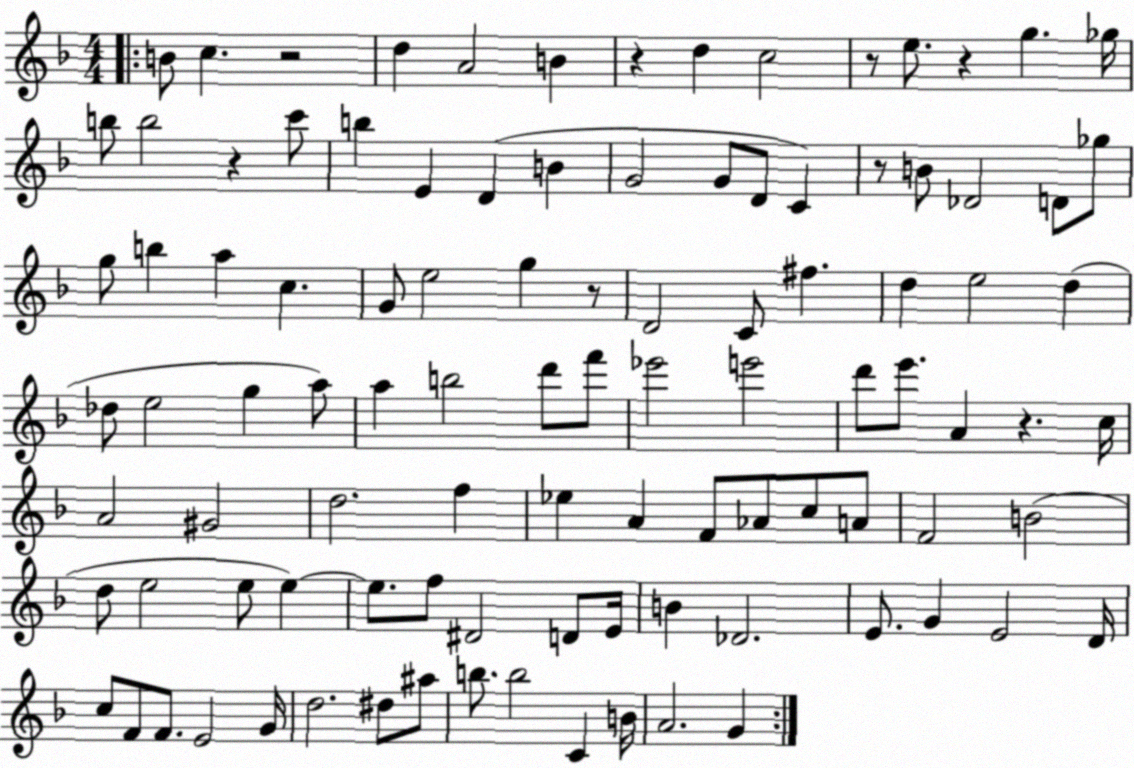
X:1
T:
M:4/4
L:1/8
K:F
|: =B c3 z4 | d2 A4 =B2 | z2 d2 c4 | z e3/2 z2 g3 _g/2 |
=b =b4 z2 c' | =b2 E2 (D2 =B2 | G4 G D C2) | z =B _D4 =D _g |
g =b2 a2 c3 | G e4 g2 z | D4 C ^f3 | d2 e4 (d2 |
_d e4 g2 a) | a2 =b4 d' f' | _e'4 =e'4 | d' e'3/2 A2 z3 c/2 |
A4 ^G4 | d6 f2 | _e2 A2 F _A c =A | F4 (=B4 |
d e4 e e2-) | e3/2 f ^D4 =D E/2 | =B2 _D6 | E3/2 G2 E4 D/2 |
c F F3/2 E4 G/2 | d6 ^d ^a | =b3/2 =b4 C2 =B/2 | A6 G2 :|